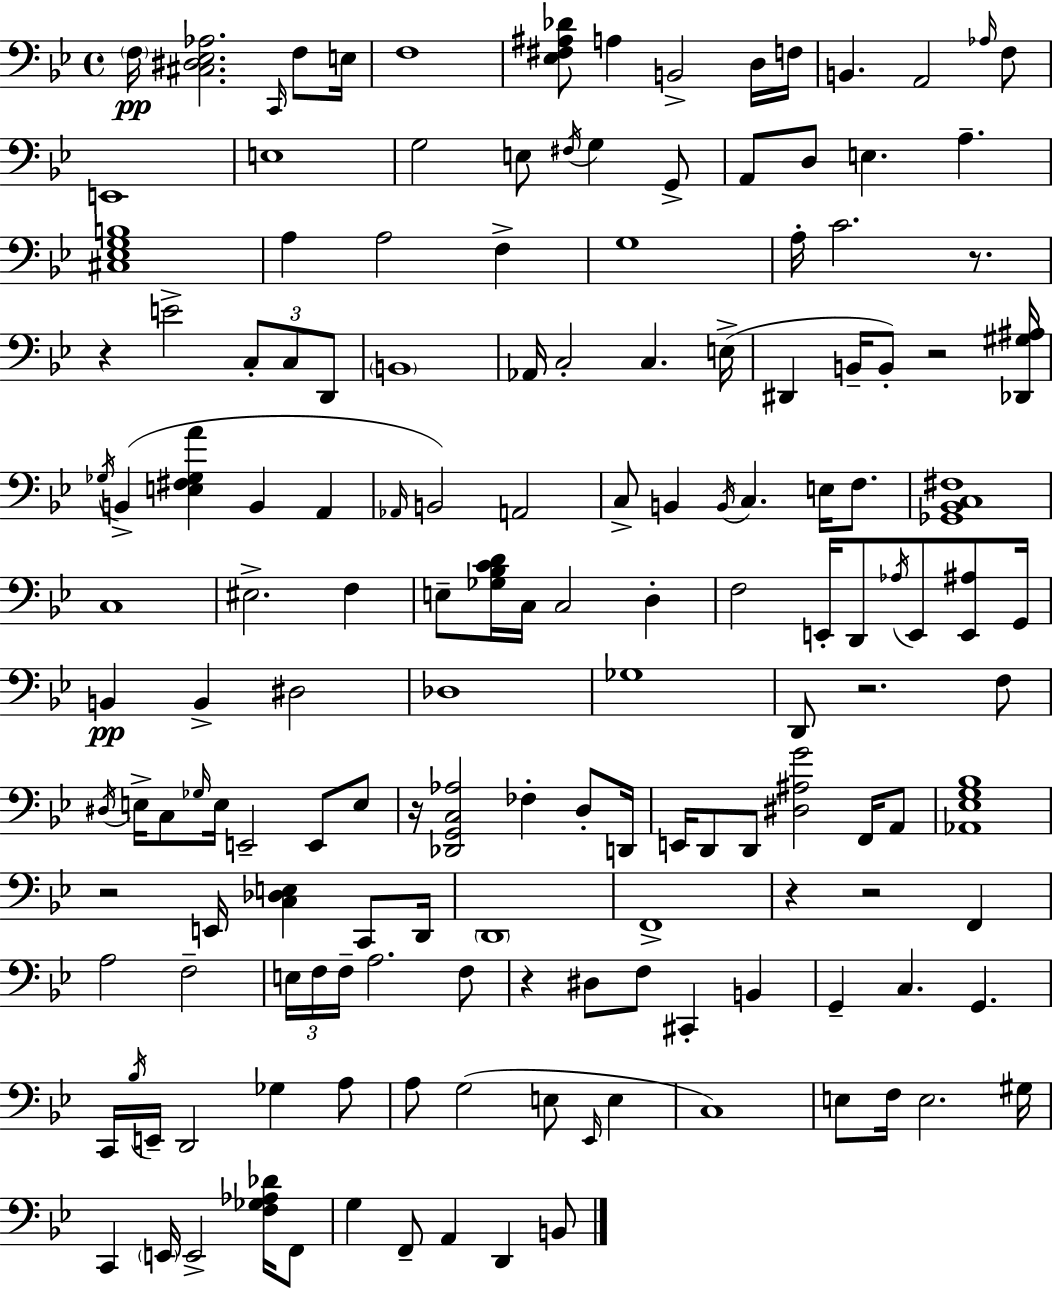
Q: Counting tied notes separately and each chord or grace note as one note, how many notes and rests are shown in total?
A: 158